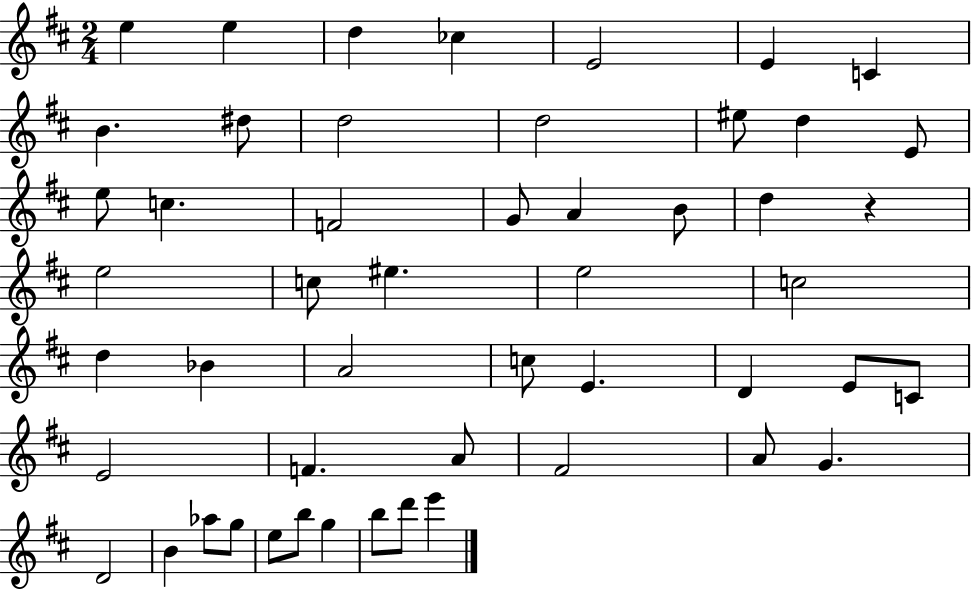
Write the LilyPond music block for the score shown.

{
  \clef treble
  \numericTimeSignature
  \time 2/4
  \key d \major
  e''4 e''4 | d''4 ces''4 | e'2 | e'4 c'4 | \break b'4. dis''8 | d''2 | d''2 | eis''8 d''4 e'8 | \break e''8 c''4. | f'2 | g'8 a'4 b'8 | d''4 r4 | \break e''2 | c''8 eis''4. | e''2 | c''2 | \break d''4 bes'4 | a'2 | c''8 e'4. | d'4 e'8 c'8 | \break e'2 | f'4. a'8 | fis'2 | a'8 g'4. | \break d'2 | b'4 aes''8 g''8 | e''8 b''8 g''4 | b''8 d'''8 e'''4 | \break \bar "|."
}